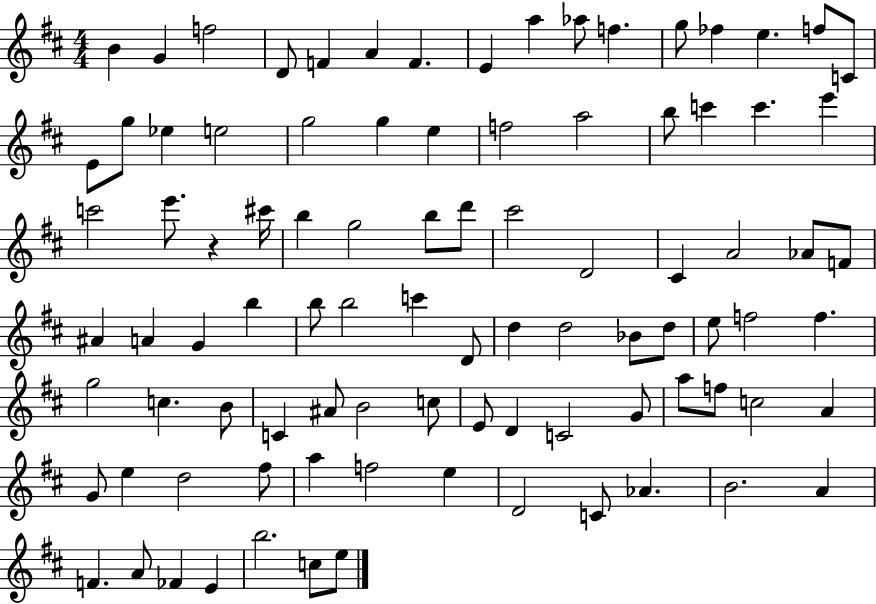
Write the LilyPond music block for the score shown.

{
  \clef treble
  \numericTimeSignature
  \time 4/4
  \key d \major
  b'4 g'4 f''2 | d'8 f'4 a'4 f'4. | e'4 a''4 aes''8 f''4. | g''8 fes''4 e''4. f''8 c'8 | \break e'8 g''8 ees''4 e''2 | g''2 g''4 e''4 | f''2 a''2 | b''8 c'''4 c'''4. e'''4 | \break c'''2 e'''8. r4 cis'''16 | b''4 g''2 b''8 d'''8 | cis'''2 d'2 | cis'4 a'2 aes'8 f'8 | \break ais'4 a'4 g'4 b''4 | b''8 b''2 c'''4 d'8 | d''4 d''2 bes'8 d''8 | e''8 f''2 f''4. | \break g''2 c''4. b'8 | c'4 ais'8 b'2 c''8 | e'8 d'4 c'2 g'8 | a''8 f''8 c''2 a'4 | \break g'8 e''4 d''2 fis''8 | a''4 f''2 e''4 | d'2 c'8 aes'4. | b'2. a'4 | \break f'4. a'8 fes'4 e'4 | b''2. c''8 e''8 | \bar "|."
}